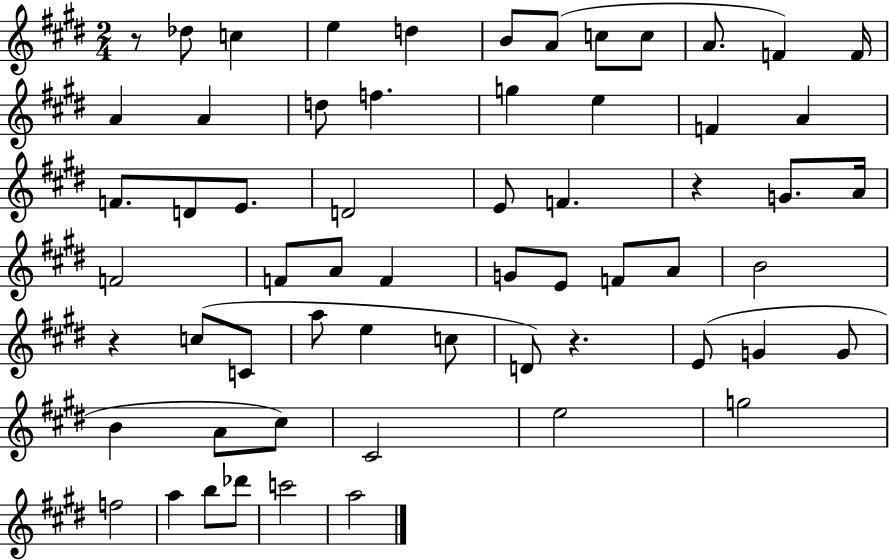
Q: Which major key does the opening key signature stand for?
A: E major